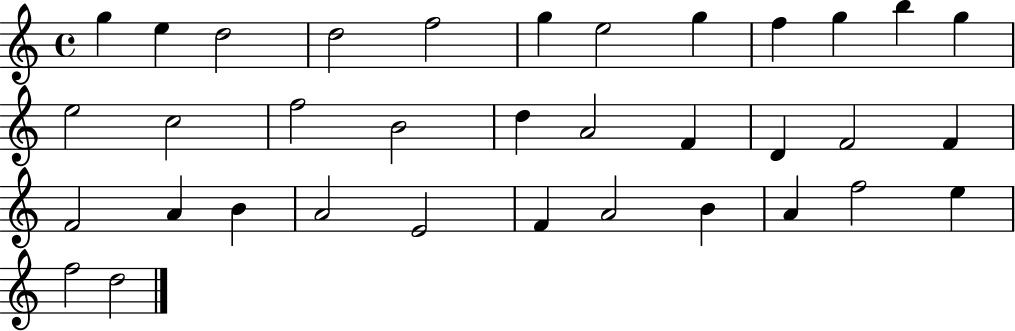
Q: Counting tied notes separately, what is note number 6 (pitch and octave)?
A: G5